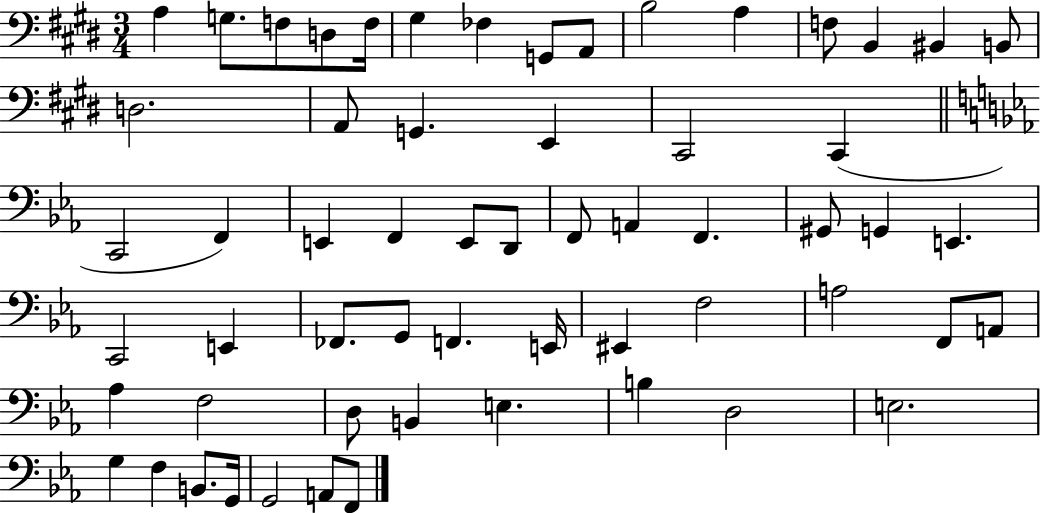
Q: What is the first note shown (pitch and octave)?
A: A3